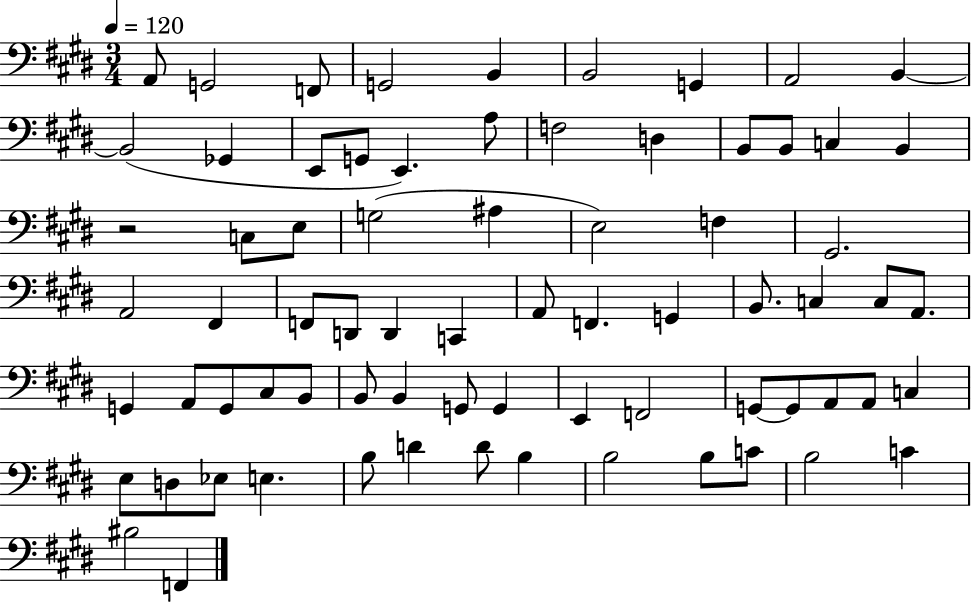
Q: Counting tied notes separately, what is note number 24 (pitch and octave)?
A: G3